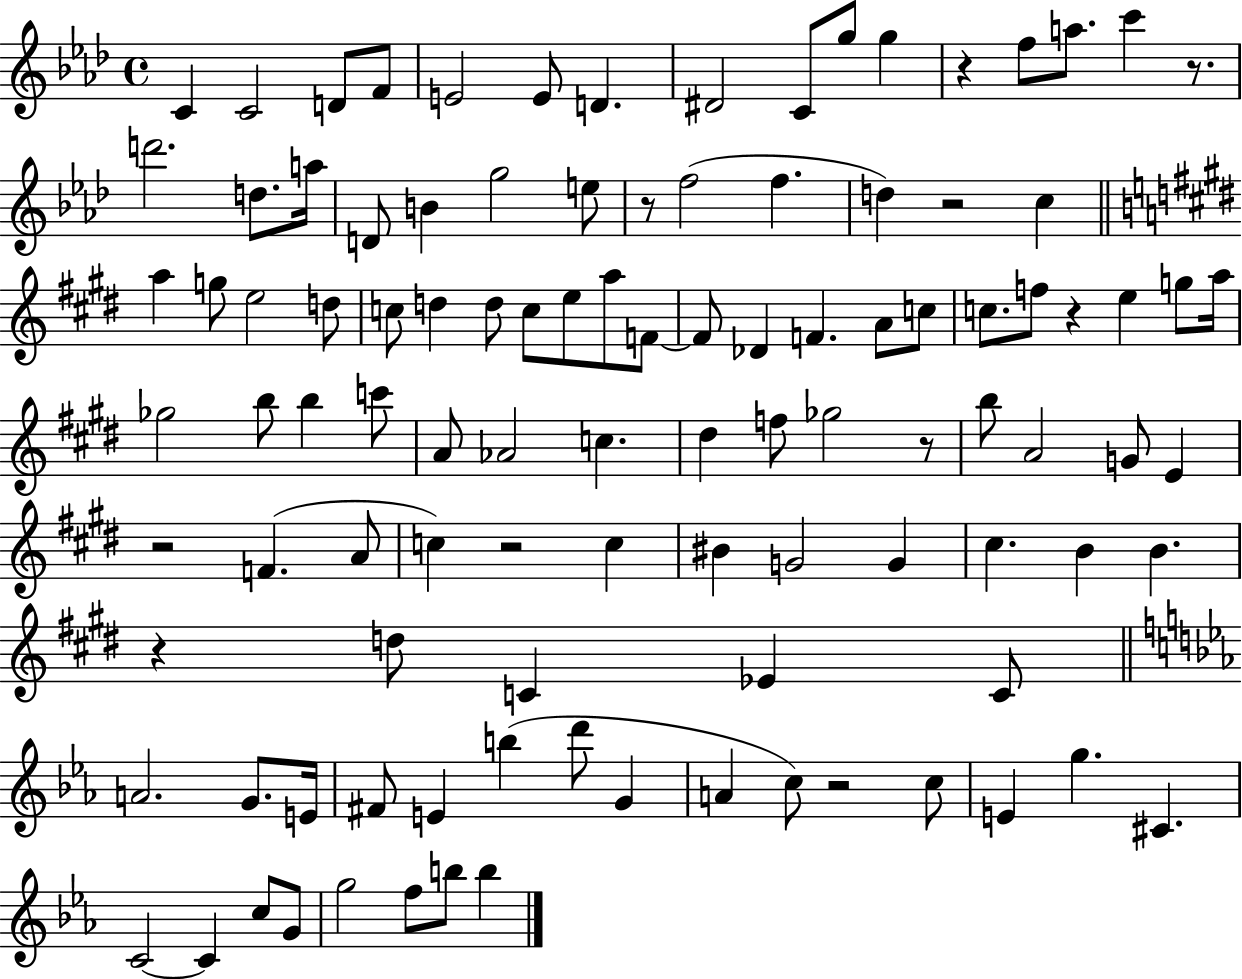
X:1
T:
M:C
L:1/8
K:Ab
C2 C4 =D F | =E4 =E =D3 | ^D4 C g g2 | z2 f =a3/2 c'2 z3/2 |
=d'6 =d3/2 =a/2 | =D =B2 g4 =e | z (f4 f3 | =d2) z4 c2 ||
K:E
a2 =g e4 =d | =c =d2 =d =c e a =F- | =F _D2 =F3 A =c | =c3/2 =f z2 e2 =g a/2 |
_g4 b b2 =c' | A _A4 =c3 | d2 =f _g4 z | b A4 =G E2 |
z4 (=F3 A | =c2) z4 =c2 | ^B2 =G4 =G2 | c3 B2 B3 |
z2 =d =C2 _E2 =C ||
K:Cm
=A6 G3/2 =E/2 | ^F =E2 (=b2 d' G2 | =A2 c) z4 c | =E2 g3 ^C3 |
C4- C2 c G | g4 f =b =b2 |]